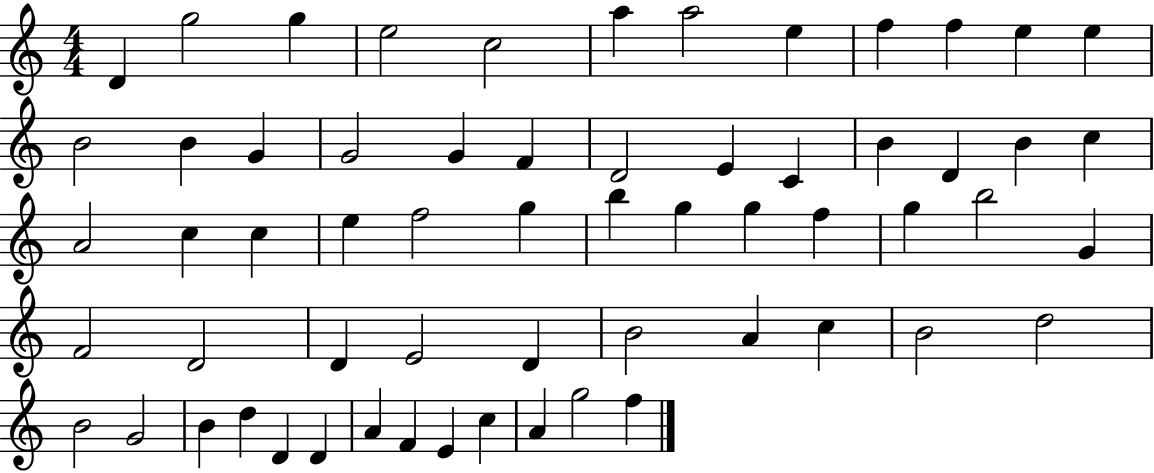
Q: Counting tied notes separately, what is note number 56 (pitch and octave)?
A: F4